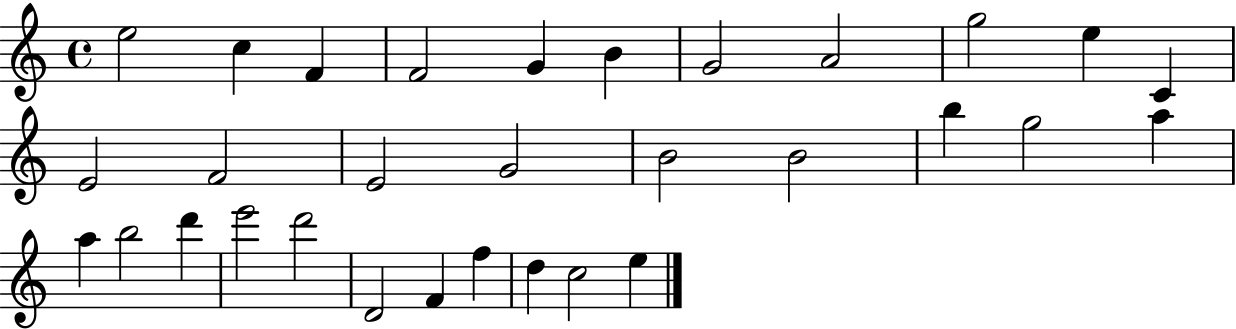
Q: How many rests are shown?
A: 0